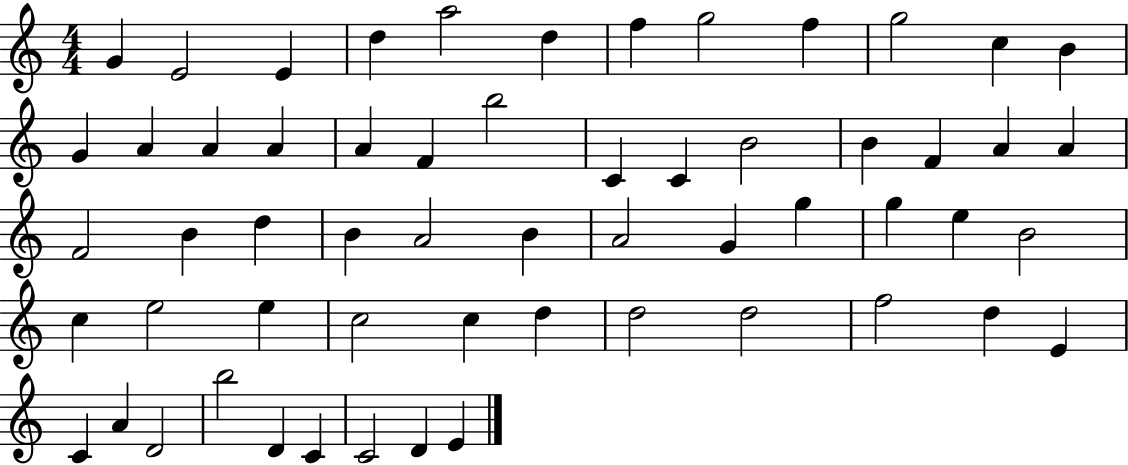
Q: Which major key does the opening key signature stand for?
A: C major